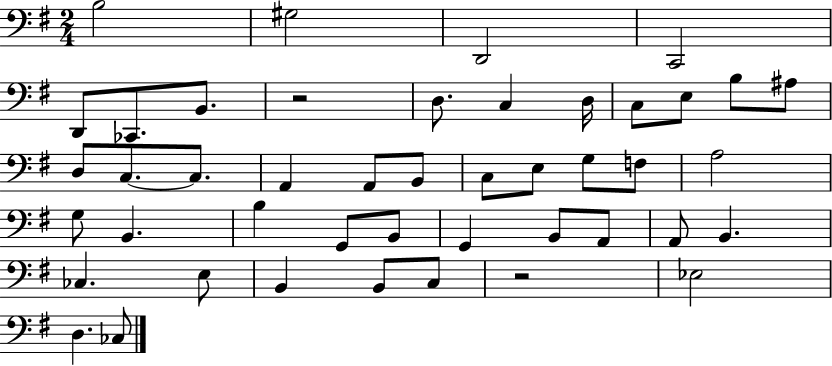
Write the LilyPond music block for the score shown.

{
  \clef bass
  \numericTimeSignature
  \time 2/4
  \key g \major
  b2 | gis2 | d,2 | c,2 | \break d,8 ces,8. b,8. | r2 | d8. c4 d16 | c8 e8 b8 ais8 | \break d8 c8.~ c8. | a,4 a,8 b,8 | c8 e8 g8 f8 | a2 | \break g8 b,4. | b4 g,8 b,8 | g,4 b,8 a,8 | a,8 b,4. | \break ces4. e8 | b,4 b,8 c8 | r2 | ees2 | \break d4. ces8 | \bar "|."
}